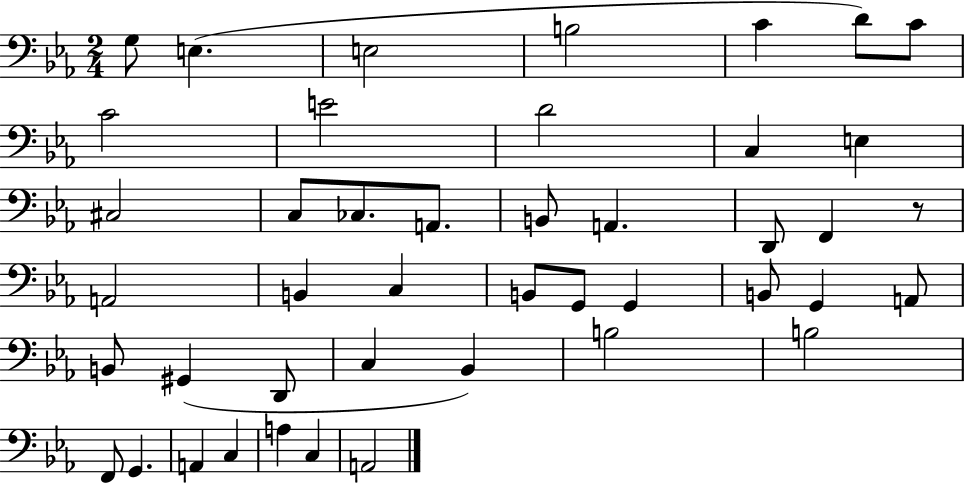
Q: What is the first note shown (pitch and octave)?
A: G3